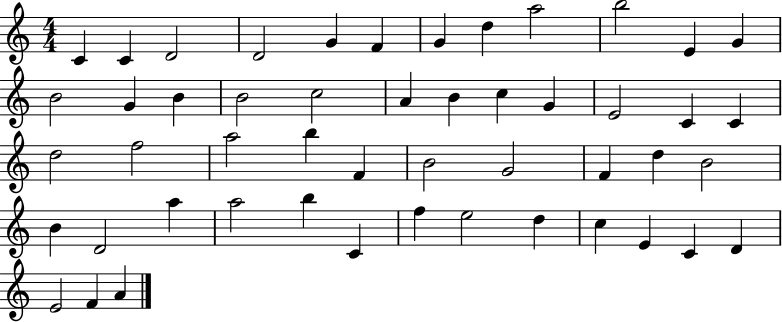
{
  \clef treble
  \numericTimeSignature
  \time 4/4
  \key c \major
  c'4 c'4 d'2 | d'2 g'4 f'4 | g'4 d''4 a''2 | b''2 e'4 g'4 | \break b'2 g'4 b'4 | b'2 c''2 | a'4 b'4 c''4 g'4 | e'2 c'4 c'4 | \break d''2 f''2 | a''2 b''4 f'4 | b'2 g'2 | f'4 d''4 b'2 | \break b'4 d'2 a''4 | a''2 b''4 c'4 | f''4 e''2 d''4 | c''4 e'4 c'4 d'4 | \break e'2 f'4 a'4 | \bar "|."
}